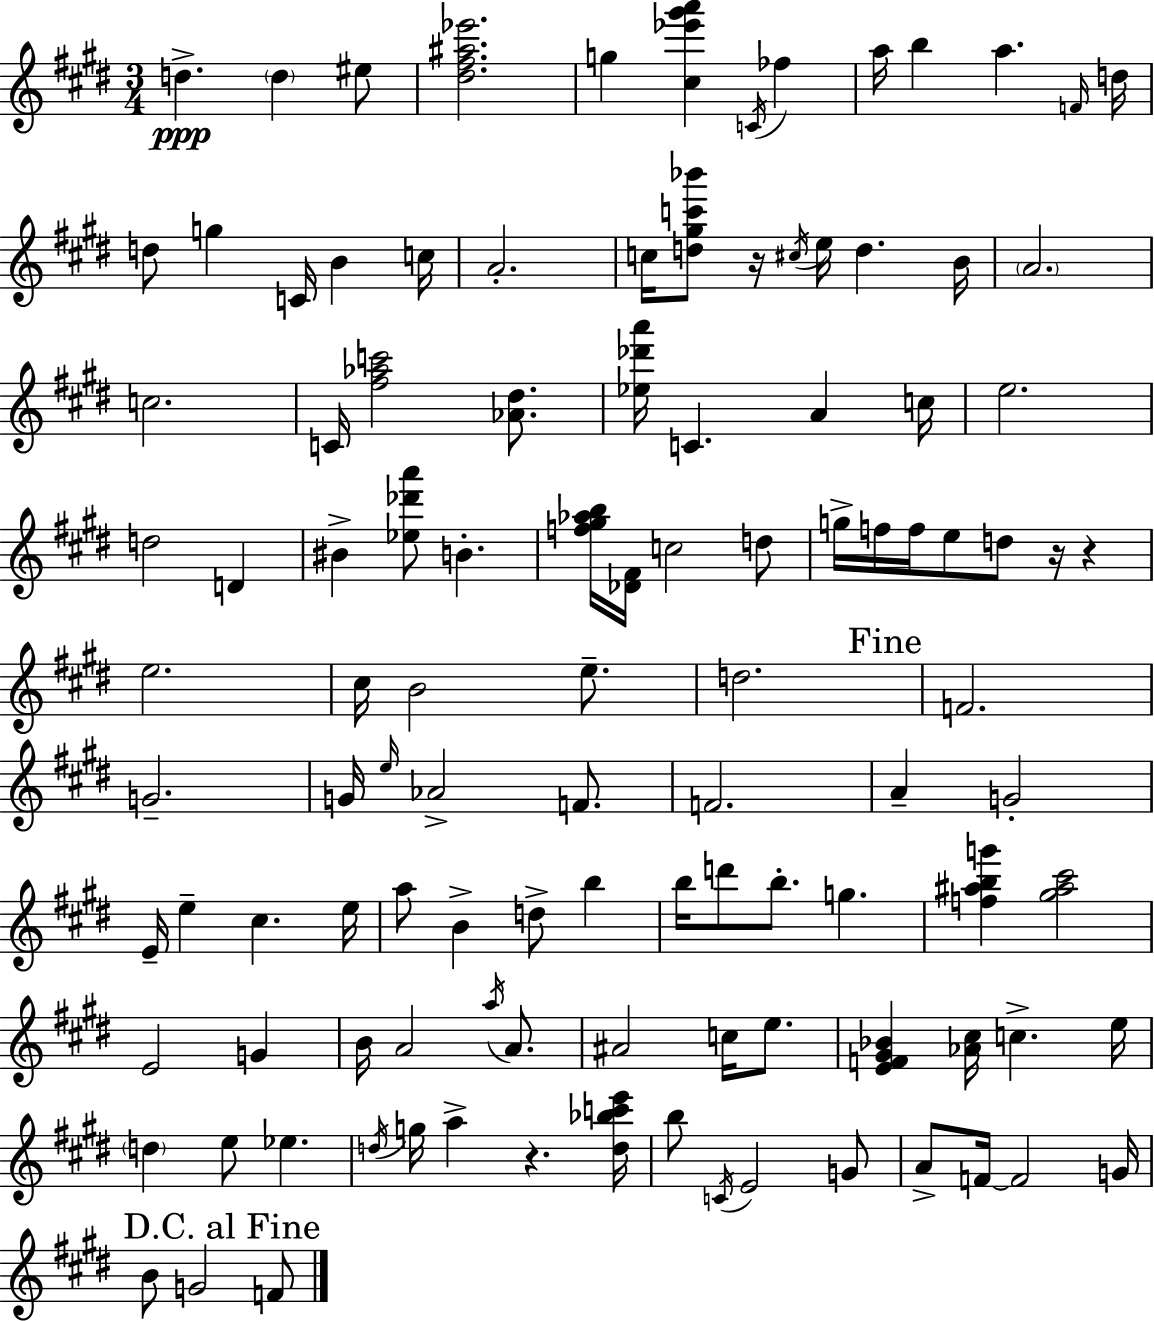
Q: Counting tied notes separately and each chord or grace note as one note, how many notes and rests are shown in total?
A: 112